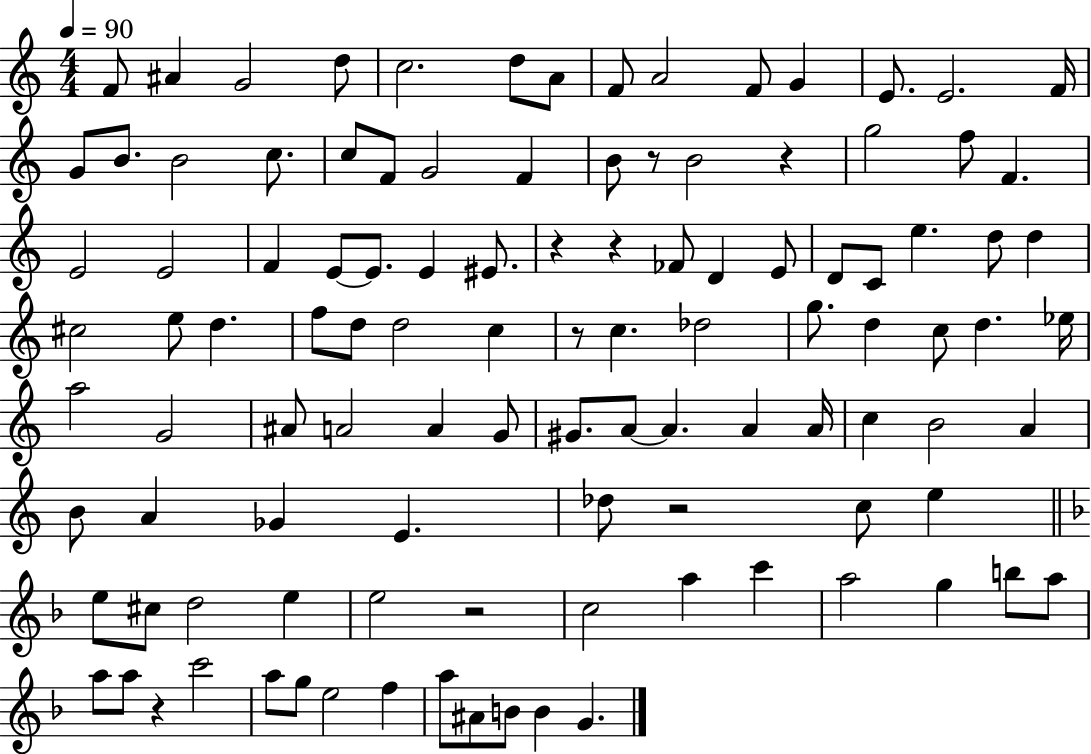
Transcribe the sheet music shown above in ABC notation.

X:1
T:
M:4/4
L:1/8
Q:1/4=90
K:C
F ^A2 G4 d | c6 d A | F A4 F G2 | E3/2 E6 F/2 |
G B3/2 B4 c3/2 | c F G4 F2 | B z B4 z2 | g4 f F3 |
E4 E4 | F2 E- E3/2 E2 ^E3/2 | z2 z2 _F D2 E | D C e3 d d2 |
^c4 e d3 | f d d4 c2 | z c3 _d4 | g3/2 d2 c d3 _e/2 |
a4 G4 | ^A =A4 =A2 G | ^G3/2 A- A3 A2 A/2 | c2 B4 A2 |
B A2 _G2 E3 | _d z4 c e2 ||
K:Dm
e ^c d4 e2 | e4 z4 | c4 a2 c'2 | a4 g2 =b a |
a a z2 c'4 | a g e4 f2 | a ^A =B =B2 G3 |]